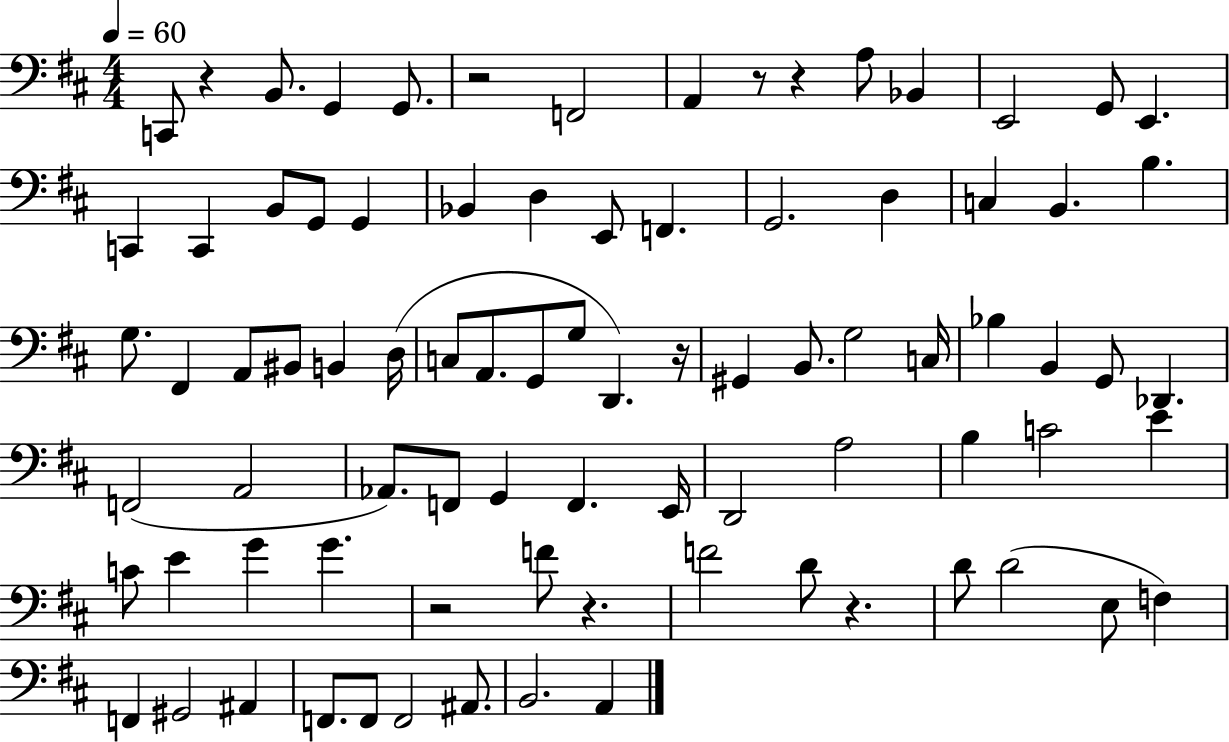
X:1
T:
M:4/4
L:1/8
Q:1/4=60
K:D clef=bass
=C,, z2 B,,3/2 G,,2 G,,3/2 | z4 =F,,4 | A,,2 z z2 A, _B,,2 | E,,4 G,, E,,3 |
=C,,2 =C,,2 B,, G,, G,,2 | _B,,2 D,2 E,, =F,,3 | G,,6 D,2 | =C,2 B,,3 B,3 |
G,3/2 F,,2 A,, ^B,, =B,,2 (D,/2 | =C, A,,3/2 G,, G, D,,3) z/2 | ^G,,2 B,,3/2 =G,4 =C,/2 | _B,2 =B,,2 G,, _D,,3 |
(=F,,4 A,,4 | _A,,3/2) =F,, G,,2 =F,,3 E,,/2 | D,,4 A,4 | B,2 =C4 E2 |
=C E2 G2 G3 | z4 =F z3 | =F4 D z3 | D (D4 E, =F,2) |
=F,,2 ^G,,4 ^A,,2 | =F,,3/2 =F,, =F,,4 ^A,,3/2 | B,,6 A,,2 |]